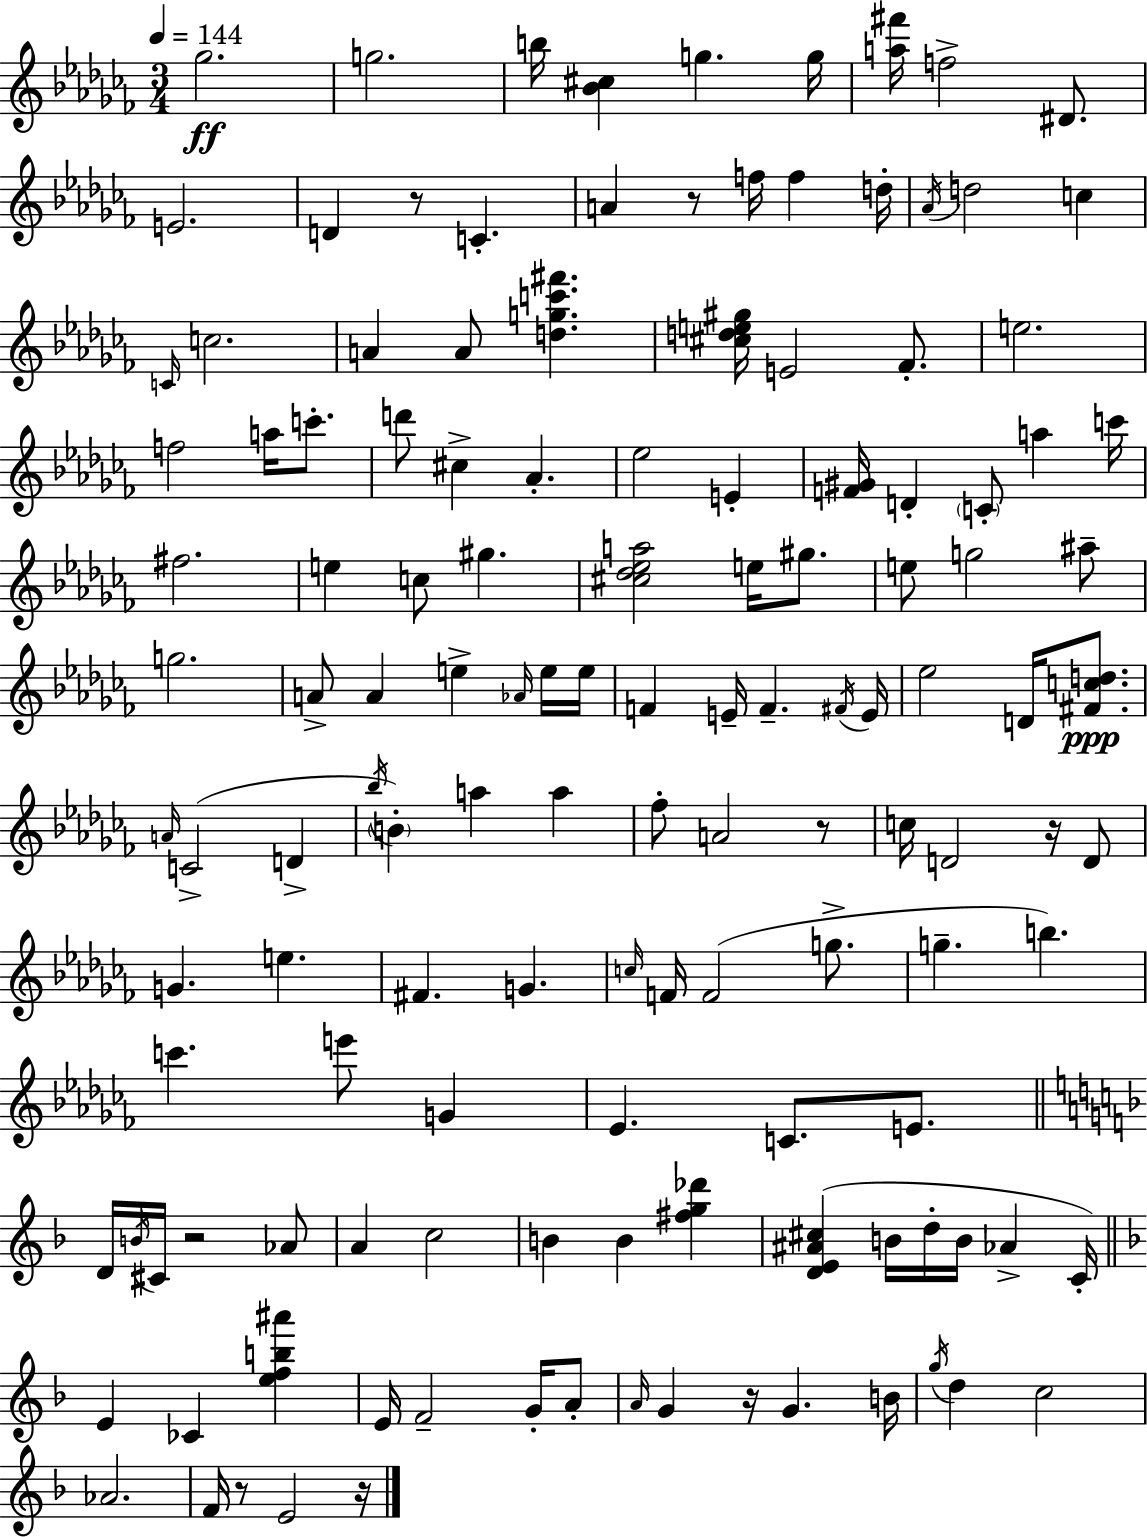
X:1
T:
M:3/4
L:1/8
Q:1/4=144
K:Abm
!ff!g6 | =g6 | =b/2 [_B^c]2 =g3 =g/2 | [=a^f']/2 !accent!=f4 ^D3/2 |
=E6 | =D2 z .=C3 | =A2 z =f/2 =f2 .=d/2 | {/A/2} =d4 =c2 |
{=C/2} =c6 | =A2 =A [=d=g=c'^f']3 | [^c=d=e^g]/2 =E4 .F3/2 | =e6 |
=f4 =a/2 .=c'3/2 | =d' !accent!^c2 .A3 | e4 .=E2 | [=F^G]/2 .=D2 .=C =a2 =c'/2 |
^f6 | =e2 =c ^g3 | [^cde=a]4 =e/2 ^g3/2 | =e =g4 !tenuto!^a |
=g6 | !accent!=A =A2 !accent!=e2 {_A/2} =e/2 =e/2 | =F2 !tenuto!=E/2 !tenuto!=F3 {/^F/2} =E/2 | e4 =D/2 !ppp![^F=c=d]3/2 |
{=A/2} (!accent!=C4 !accent!=D2 | {/b/2} .=B2) =a2 =a2 | .f =A4 z | =c/2 =D4 z/2 =D |
=G3 =e3 | ^F3 =G3 | {=c/2} =F/2 (=F4 !accent!=g3/2 | !tenuto!=g3 =b3) |
=c'3 =e' =G2 | E3 =C3/2 =E3/2 ||
K:F
D/2 {/=B/2} ^C/2 z4 _A | A2 c4 | =B2 =B2 [^fg_d']2 | ([DE^A^c]2 =B/2 .d/2 =B/2 !accent!_A2 .=C/2) ||
K:F
E2 _C2 [ef=b^a']2 | E/2 !tenuto!F4 .G/2 .A | {A/2} G2 z/2 G3 =B/2 | {/g/2} d2 c4 |
_A6 | F/2 z E4 z/2 |]